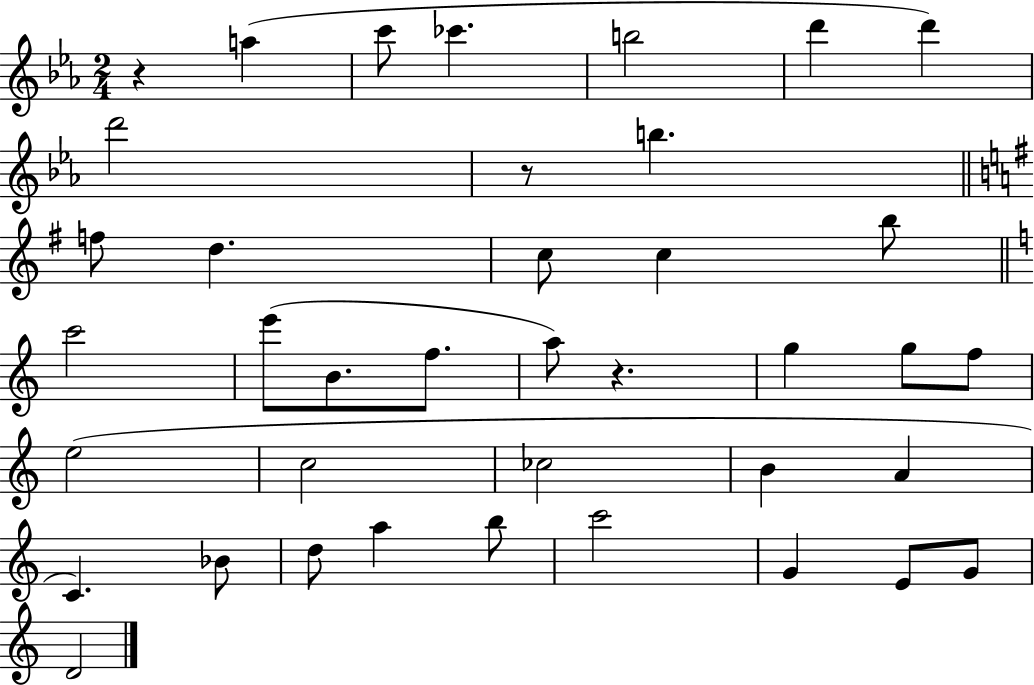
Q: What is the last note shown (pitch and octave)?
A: D4